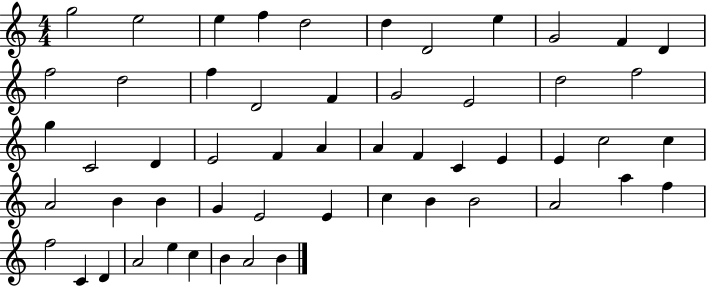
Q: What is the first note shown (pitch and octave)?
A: G5